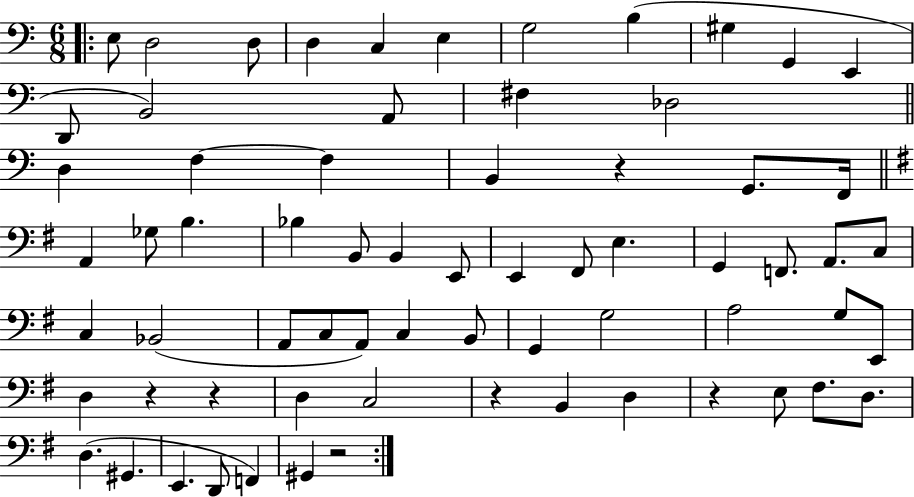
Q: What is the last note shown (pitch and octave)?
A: G#2